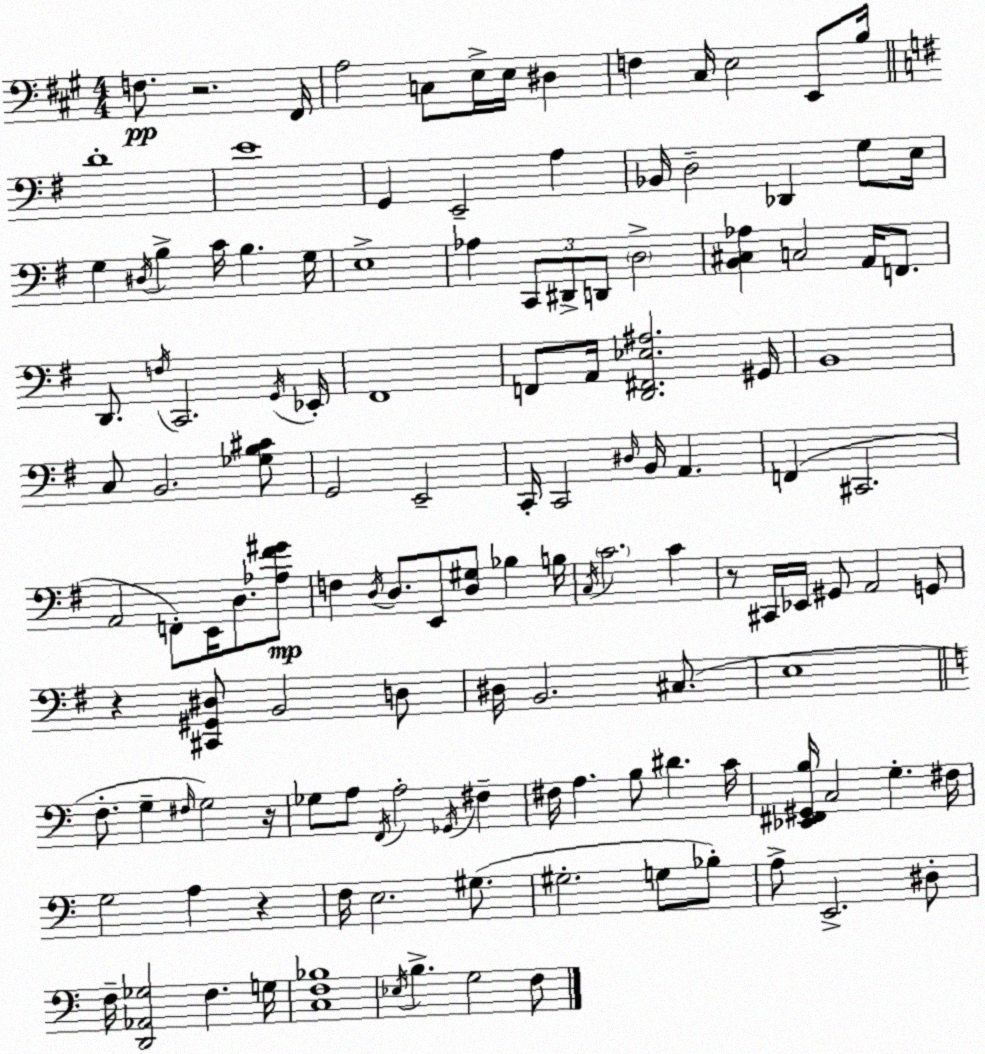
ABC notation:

X:1
T:
M:4/4
L:1/8
K:A clef=bass
!pp!=F,3/2 z6 ^F,,/2 | A,4 =C, !accent!E,/2 E,/2 ^D,2 | =F,2 C,/2 E,4 E,, B,/2 ||
K:G clef=bass
.D8 | E8 | G,,2 !tenuto!E,,4 A,2 | _B,,/2 !tenuto!D,4 _D,,2 G, E,/2 |
G,2 {/^D,/2} !accent!B,2 C/2 B,3 G,/2 | !accent!E,8 | _A,2 (3C,, !accent!^D,, =D,, !accent!=D,4 | [B,,^C,_A,]2 =C,4 =A,,/2 =F,,3/2 |
D,,3/2 {/=F,/2} C,,6 {/G,,/2} ._E,,/2 | F,,8 | =F,, A,,/2 [D,,^F,,_E,^A,]6 ^G,,/2 | B,,8 |
C, B,,6 [_G,B,^C] | G,,4 !tenuto!E,,4 | .C,,/2 C,,4 {^D,/2} B,,/2 A,,3 | (=F,,2 ^C,,6 |
A,,4 .=F,,) E,,/2 D,3/2 !mp![_A,^F^G] | =F,2 {/D,/2} D,3/2 E,, [D,^G,] _B,2 =B,/2 | {/C,/2} C6 C2 | z ^C,,/2 _E,,/2 ^G,, A,,4 =G,, |
z2 [^C,,^G,,^D,] B,,4 =D, | ^D,/2 B,,6 (^C,3/2 | E,8 ||
K:Am clef=bass
.F,3/2 !tenuto!G,2 {^F,/2} G,4) z/2 | _G, A, {/F,,/2} .A,4 {/_G,,/2} !tenuto!^F,2 | ^F,/2 A,3 B, ^D3 C/2 | [_E,,^F,,^G,,B,]/2 C,4 .=G,3 ^F,/2 |
G,4 A,2 z2 | F,/2 E,6 (^G,3/2 | .^G,6 =G, ._B,) | !accent!A, !accent!E,,6 .^D, |
!tenuto!F,/2 [D,,_A,,_G,]4 F,3 =G,/2 | [C,F,_B,]8 | {/_E,/2} !accent!B,3 G,4 F, |]